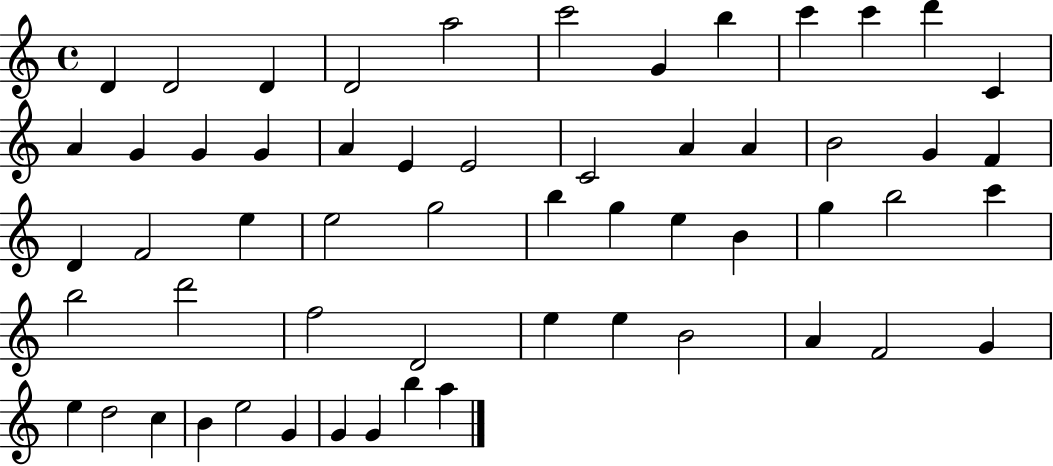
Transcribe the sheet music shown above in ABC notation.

X:1
T:
M:C
L:1/8
K:C
D2 D4 D2 | D4 a4 | c'4 G2 b2 | c'2 c'2 d'2 C2 |
A2 G2 G2 G2 | A2 E2 E4 | C4 A2 A2 | B4 G2 F2 |
D2 F4 e2 | e4 g4 | b2 g2 e2 B2 | g2 b4 c'2 |
b4 d'4 | f4 D4 | e2 e2 B4 | A2 F4 G2 |
e2 d4 c2 | B2 e4 G2 | G2 G2 b2 a2 |]